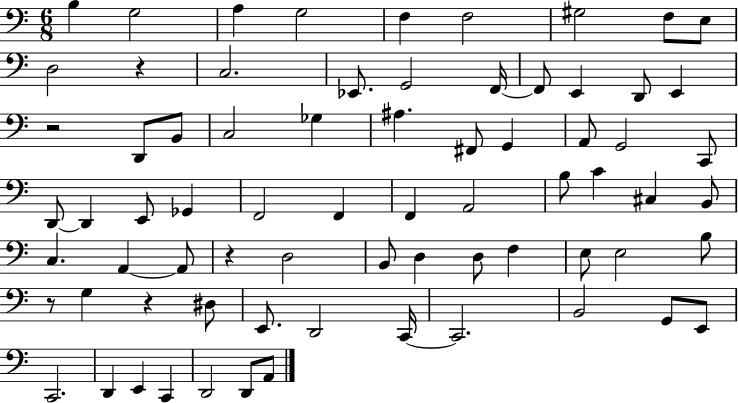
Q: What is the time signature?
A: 6/8